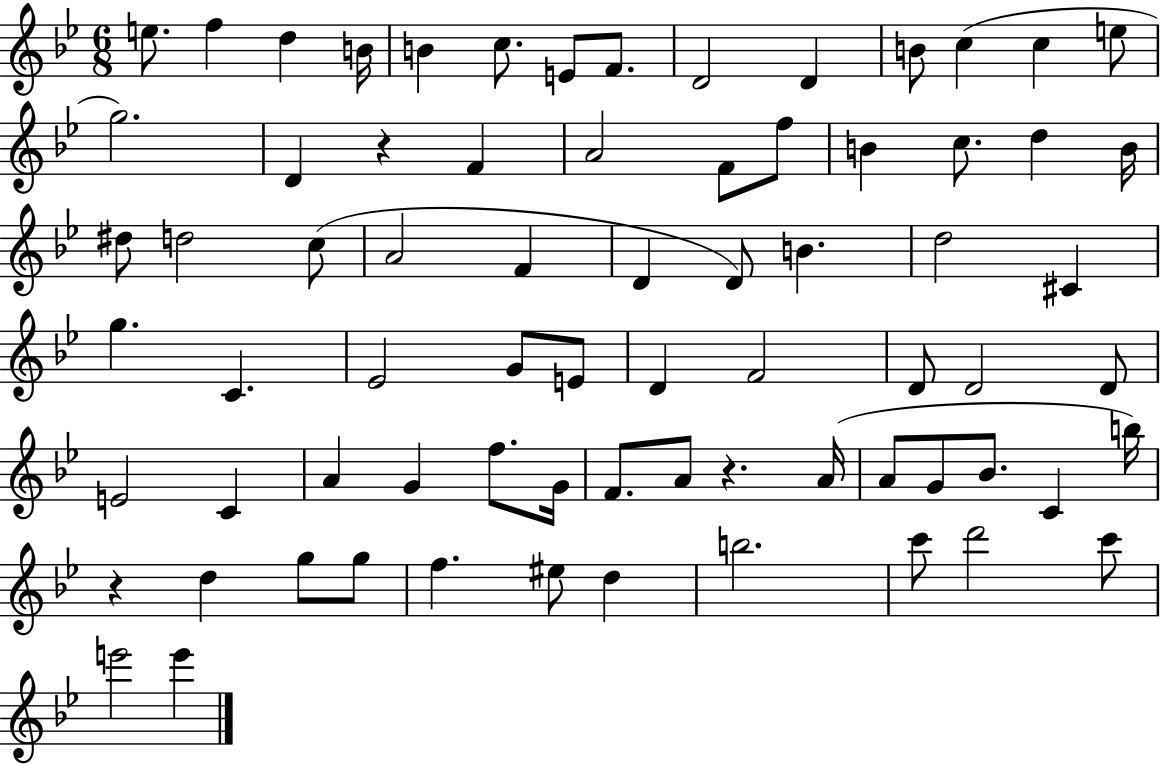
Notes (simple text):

E5/e. F5/q D5/q B4/s B4/q C5/e. E4/e F4/e. D4/h D4/q B4/e C5/q C5/q E5/e G5/h. D4/q R/q F4/q A4/h F4/e F5/e B4/q C5/e. D5/q B4/s D#5/e D5/h C5/e A4/h F4/q D4/q D4/e B4/q. D5/h C#4/q G5/q. C4/q. Eb4/h G4/e E4/e D4/q F4/h D4/e D4/h D4/e E4/h C4/q A4/q G4/q F5/e. G4/s F4/e. A4/e R/q. A4/s A4/e G4/e Bb4/e. C4/q B5/s R/q D5/q G5/e G5/e F5/q. E#5/e D5/q B5/h. C6/e D6/h C6/e E6/h E6/q